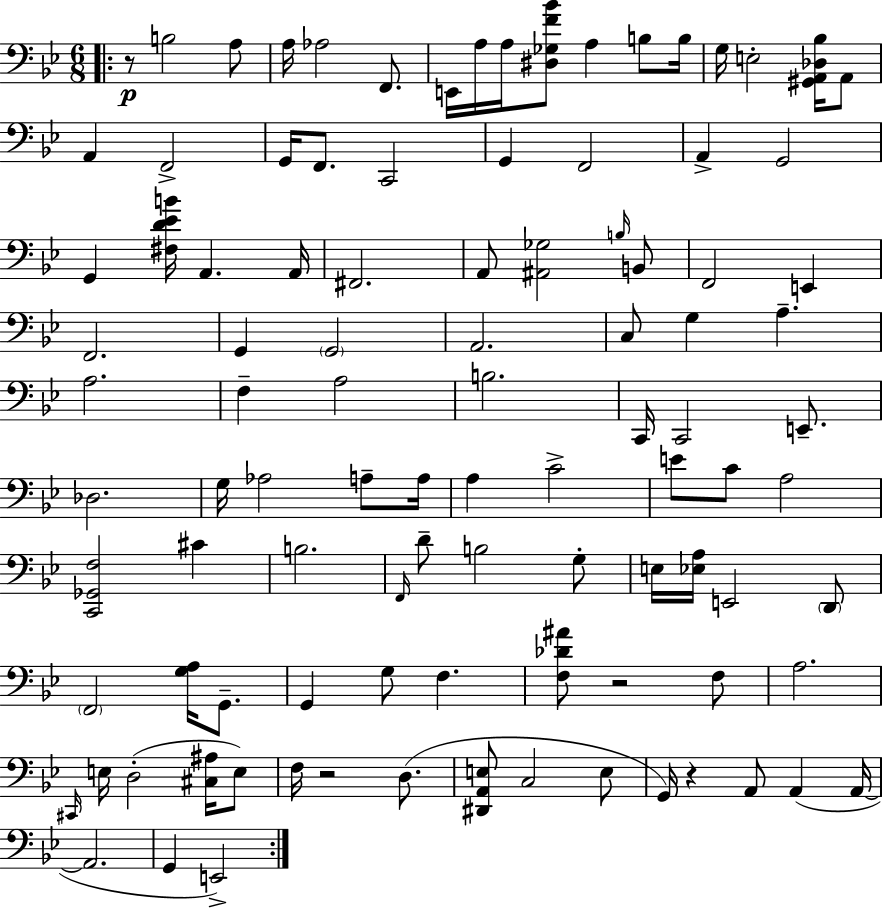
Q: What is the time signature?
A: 6/8